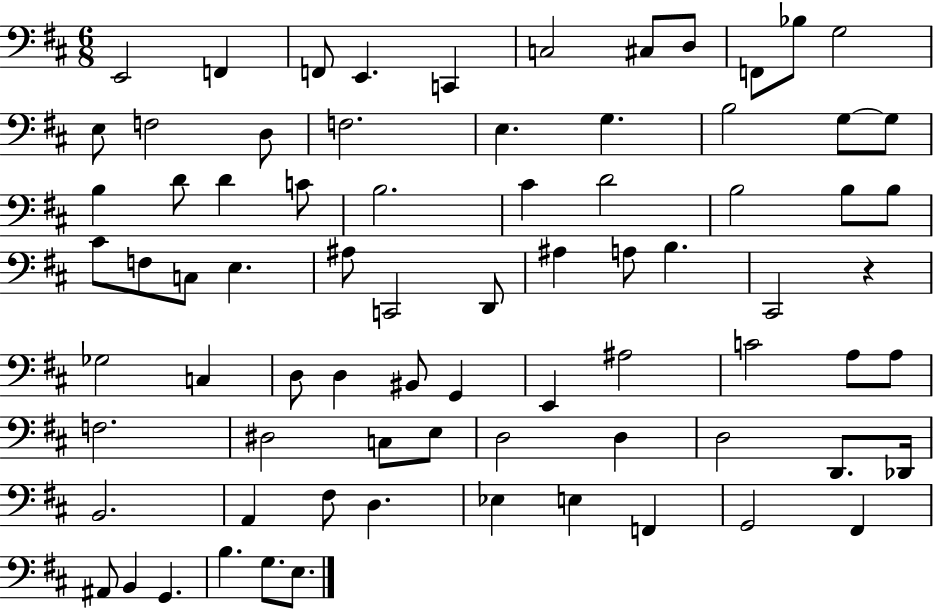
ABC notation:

X:1
T:
M:6/8
L:1/8
K:D clef=bass
E,,4 =F,,2 | =F,, E,,3 =C,,2 | =C,4 ^C, D, | =F,, _B, G,4 |
E, =F,4 D, | =F,6 | E,3 G,3 | B,4 G,- G, |
B,2 D D2 =C | B,6 | C2 D4 | B,4 B, B, |
C =F, =C, E,3 | ^A, =C,,4 D,, | ^A,2 =A, B,3 | C,,4 z2 |
_G,4 =C,2 | D, D,2 ^B,, G,,2 | E,,2 ^A,4 | =C4 A, A, |
=F,6 | ^D,4 =C, E, | D,4 D,2 | D,4 D,,3/2 _D,,/2 |
B,,6 | A,,2 F, D,3 | _E,2 =E,2 =F,,2 | G,,4 F,,2 |
^A,, B,,2 G,,3 | B,3 G,3/2 E,3/2 |]